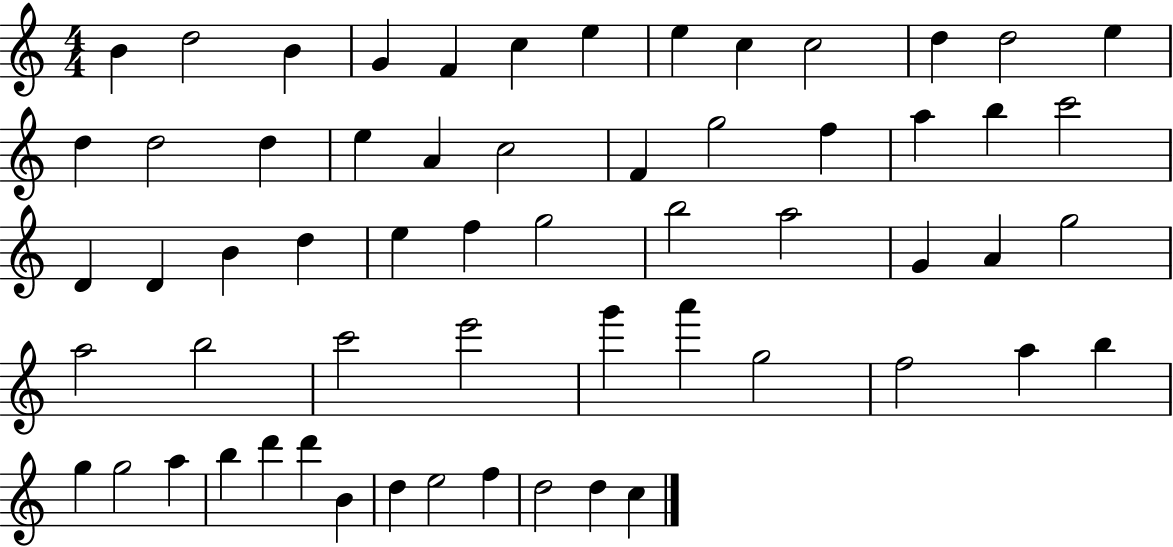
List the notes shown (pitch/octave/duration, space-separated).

B4/q D5/h B4/q G4/q F4/q C5/q E5/q E5/q C5/q C5/h D5/q D5/h E5/q D5/q D5/h D5/q E5/q A4/q C5/h F4/q G5/h F5/q A5/q B5/q C6/h D4/q D4/q B4/q D5/q E5/q F5/q G5/h B5/h A5/h G4/q A4/q G5/h A5/h B5/h C6/h E6/h G6/q A6/q G5/h F5/h A5/q B5/q G5/q G5/h A5/q B5/q D6/q D6/q B4/q D5/q E5/h F5/q D5/h D5/q C5/q